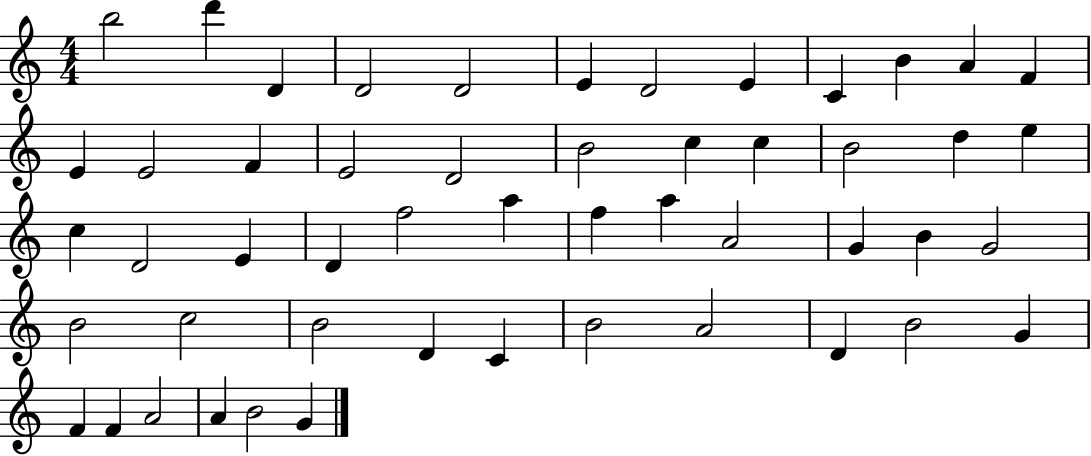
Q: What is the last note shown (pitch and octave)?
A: G4